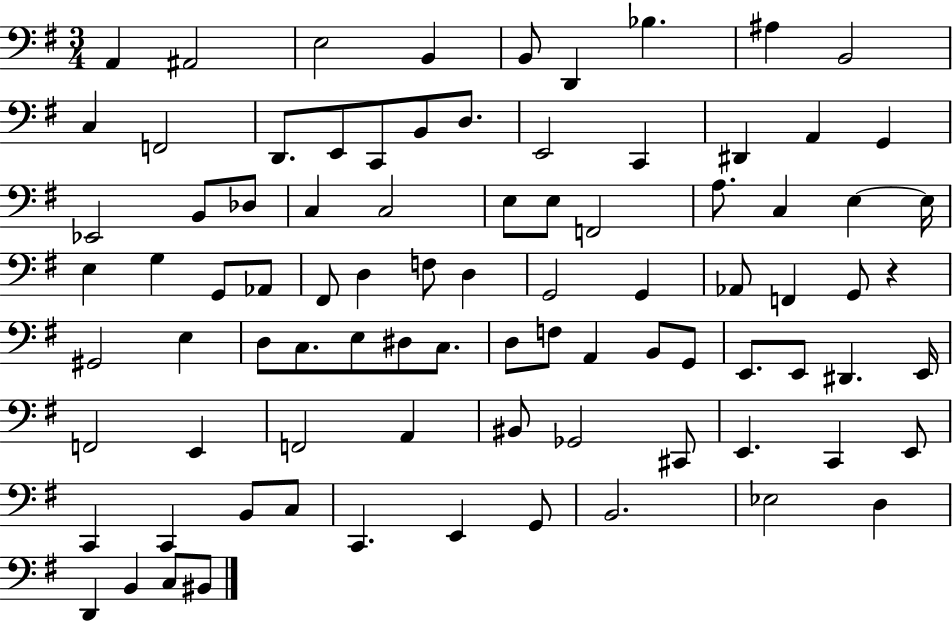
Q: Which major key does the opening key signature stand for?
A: G major